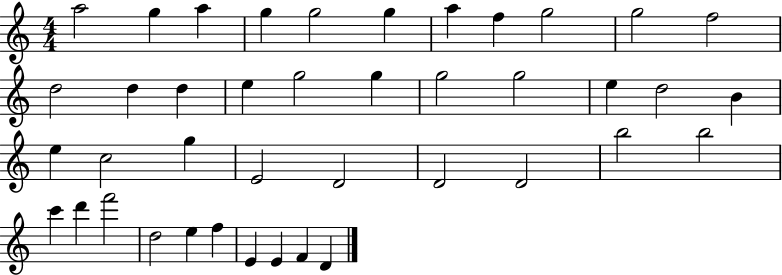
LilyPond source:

{
  \clef treble
  \numericTimeSignature
  \time 4/4
  \key c \major
  a''2 g''4 a''4 | g''4 g''2 g''4 | a''4 f''4 g''2 | g''2 f''2 | \break d''2 d''4 d''4 | e''4 g''2 g''4 | g''2 g''2 | e''4 d''2 b'4 | \break e''4 c''2 g''4 | e'2 d'2 | d'2 d'2 | b''2 b''2 | \break c'''4 d'''4 f'''2 | d''2 e''4 f''4 | e'4 e'4 f'4 d'4 | \bar "|."
}